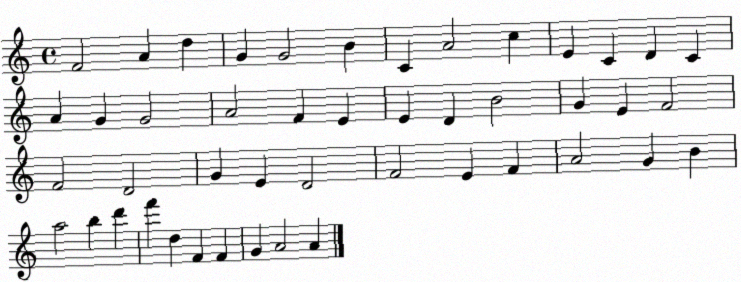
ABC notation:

X:1
T:
M:C
L:1/8
K:C
F4 A2 d2 | G2 G4 B2 | C2 A4 c2 | E2 C2 D2 C2 |
A2 G2 G4 | A4 F2 E2 | E2 D2 B4 | G2 E2 F4 |
F4 D4 | G2 E2 D4 | F4 E2 F2 | A4 G2 B2 |
a4 b2 d'2 | f'2 d2 F2 F2 | G2 A4 A2 |]